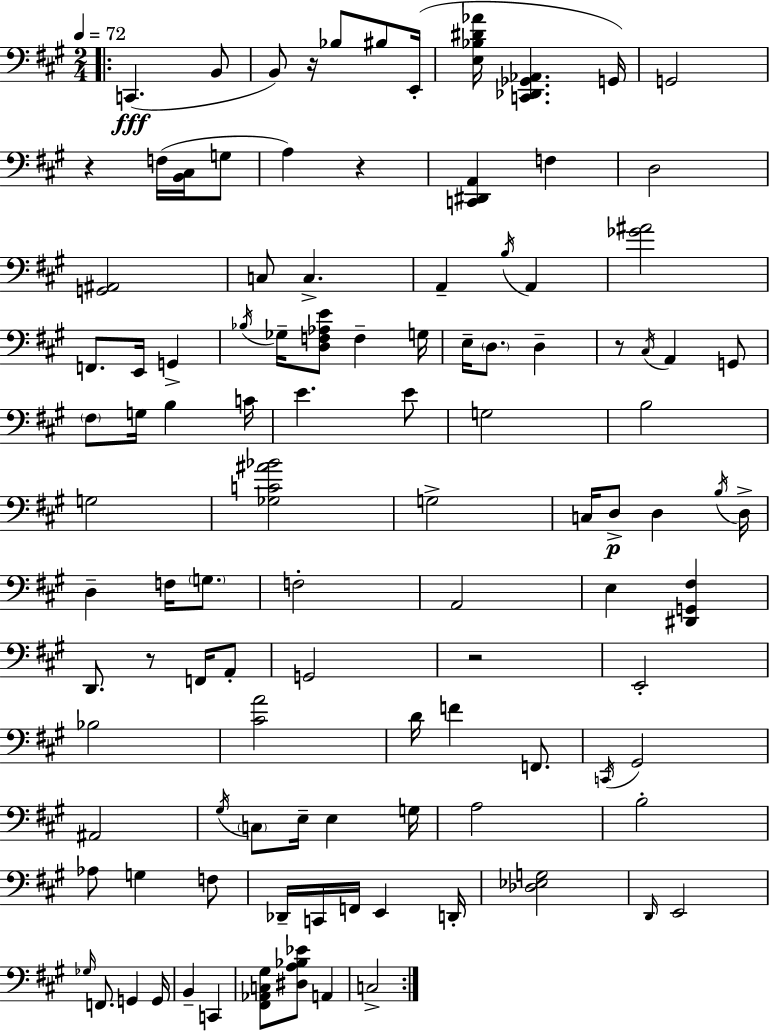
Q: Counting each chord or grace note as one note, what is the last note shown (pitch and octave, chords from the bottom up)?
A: C3